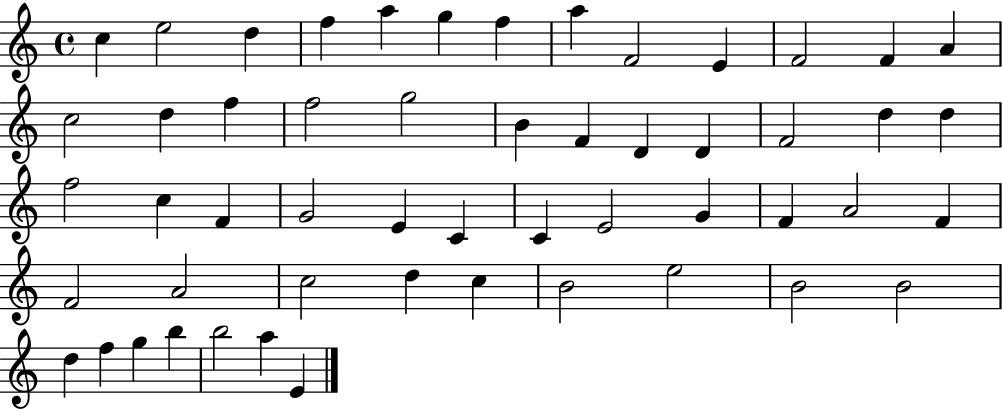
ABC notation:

X:1
T:
M:C
L:1/8
K:C
c2 e4 d2 | f2 a2 g2 f2 | a2 F4 E2 | F4 F2 A2 |
c4 d2 f2 | f4 g4 | B2 F2 D2 D2 | F4 d2 d2 |
f4 c2 F2 | G4 E2 C2 | C2 E4 G2 | F2 A4 F2 |
F4 A4 | c4 d2 c2 | B4 e4 | B4 B4 |
d2 f2 g2 b2 | b4 a2 E2 |]